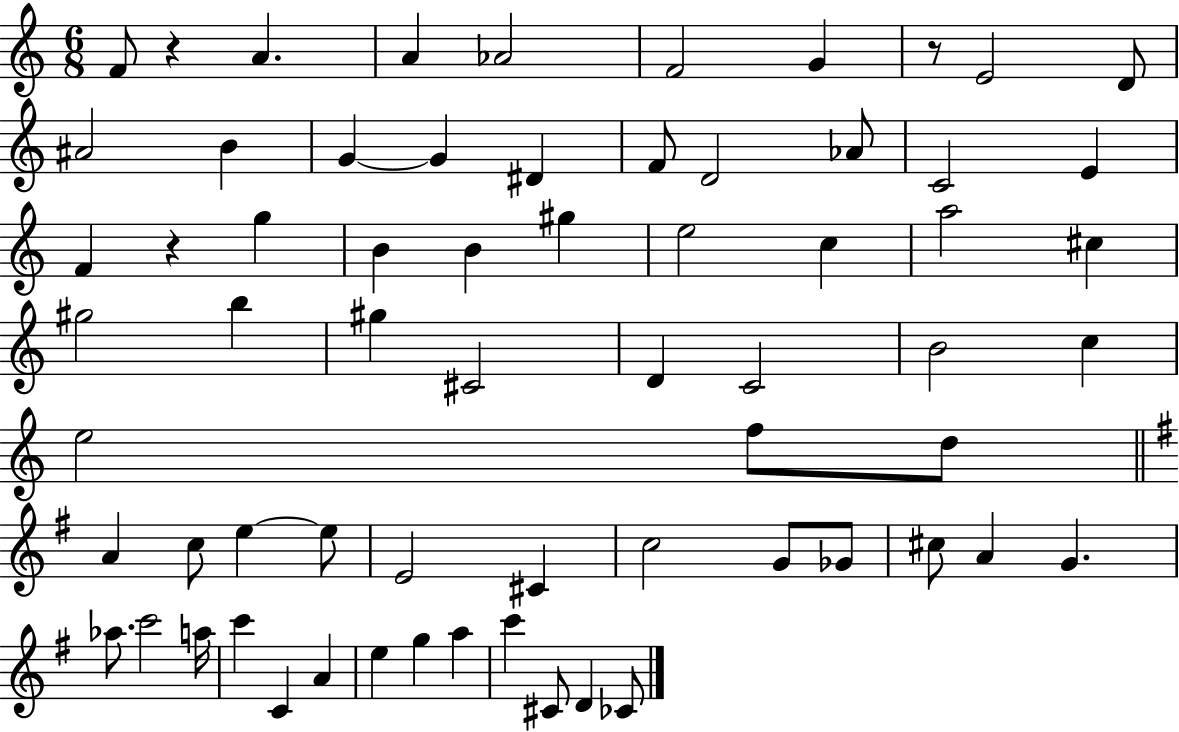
F4/e R/q A4/q. A4/q Ab4/h F4/h G4/q R/e E4/h D4/e A#4/h B4/q G4/q G4/q D#4/q F4/e D4/h Ab4/e C4/h E4/q F4/q R/q G5/q B4/q B4/q G#5/q E5/h C5/q A5/h C#5/q G#5/h B5/q G#5/q C#4/h D4/q C4/h B4/h C5/q E5/h F5/e D5/e A4/q C5/e E5/q E5/e E4/h C#4/q C5/h G4/e Gb4/e C#5/e A4/q G4/q. Ab5/e. C6/h A5/s C6/q C4/q A4/q E5/q G5/q A5/q C6/q C#4/e D4/q Cb4/e